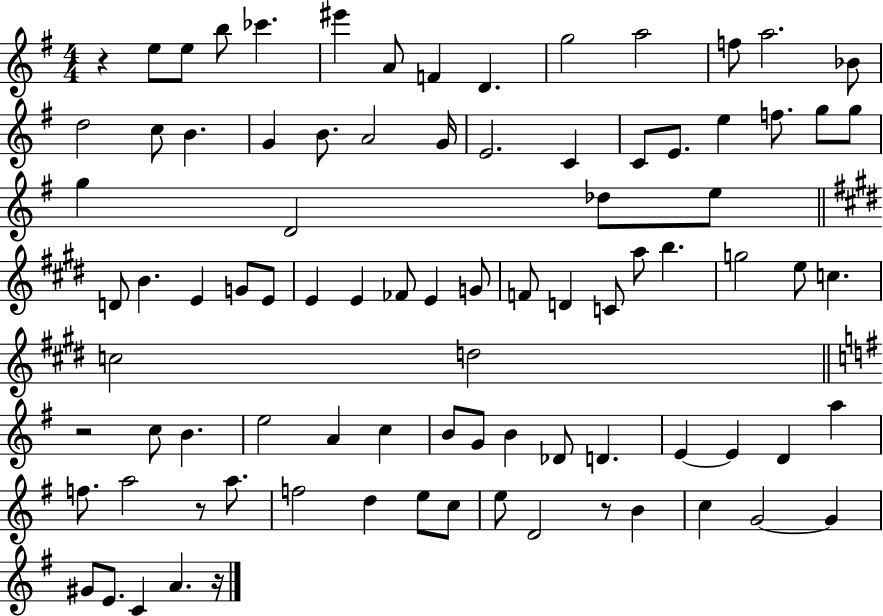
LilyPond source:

{
  \clef treble
  \numericTimeSignature
  \time 4/4
  \key g \major
  r4 e''8 e''8 b''8 ces'''4. | eis'''4 a'8 f'4 d'4. | g''2 a''2 | f''8 a''2. bes'8 | \break d''2 c''8 b'4. | g'4 b'8. a'2 g'16 | e'2. c'4 | c'8 e'8. e''4 f''8. g''8 g''8 | \break g''4 d'2 des''8 e''8 | \bar "||" \break \key e \major d'8 b'4. e'4 g'8 e'8 | e'4 e'4 fes'8 e'4 g'8 | f'8 d'4 c'8 a''8 b''4. | g''2 e''8 c''4. | \break c''2 d''2 | \bar "||" \break \key g \major r2 c''8 b'4. | e''2 a'4 c''4 | b'8 g'8 b'4 des'8 d'4. | e'4~ e'4 d'4 a''4 | \break f''8. a''2 r8 a''8. | f''2 d''4 e''8 c''8 | e''8 d'2 r8 b'4 | c''4 g'2~ g'4 | \break gis'8 e'8. c'4 a'4. r16 | \bar "|."
}